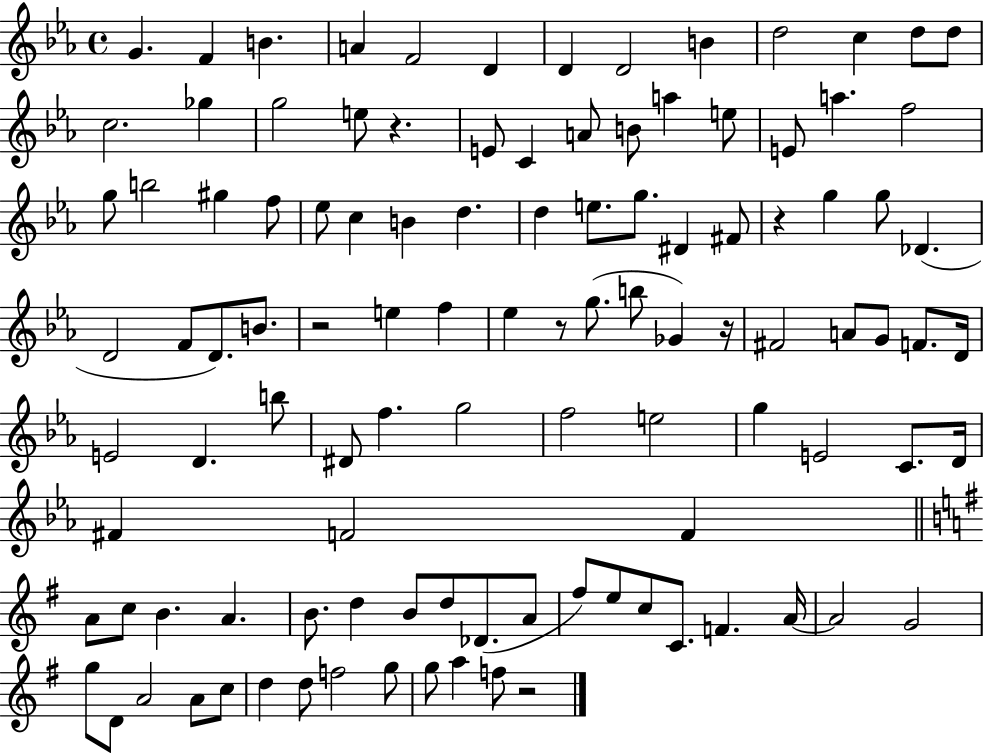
G4/q. F4/q B4/q. A4/q F4/h D4/q D4/q D4/h B4/q D5/h C5/q D5/e D5/e C5/h. Gb5/q G5/h E5/e R/q. E4/e C4/q A4/e B4/e A5/q E5/e E4/e A5/q. F5/h G5/e B5/h G#5/q F5/e Eb5/e C5/q B4/q D5/q. D5/q E5/e. G5/e. D#4/q F#4/e R/q G5/q G5/e Db4/q. D4/h F4/e D4/e. B4/e. R/h E5/q F5/q Eb5/q R/e G5/e. B5/e Gb4/q R/s F#4/h A4/e G4/e F4/e. D4/s E4/h D4/q. B5/e D#4/e F5/q. G5/h F5/h E5/h G5/q E4/h C4/e. D4/s F#4/q F4/h F4/q A4/e C5/e B4/q. A4/q. B4/e. D5/q B4/e D5/e Db4/e. A4/e F#5/e E5/e C5/e C4/e. F4/q. A4/s A4/h G4/h G5/e D4/e A4/h A4/e C5/e D5/q D5/e F5/h G5/e G5/e A5/q F5/e R/h